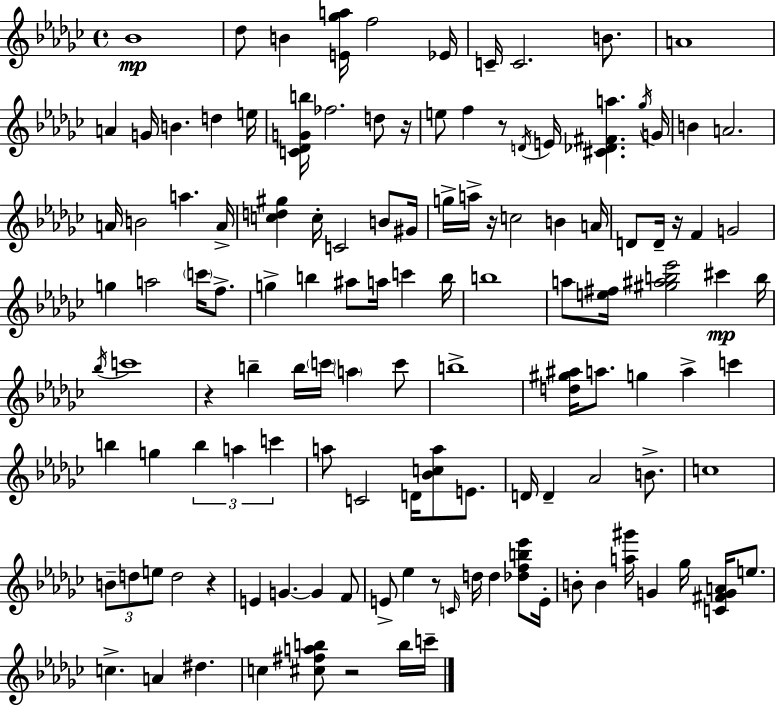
{
  \clef treble
  \time 4/4
  \defaultTimeSignature
  \key ees \minor
  bes'1\mp | des''8 b'4 <e' ges'' a''>16 f''2 ees'16 | c'16-- c'2. b'8. | a'1 | \break a'4 g'16 b'4. d''4 e''16 | <c' des' g' b''>16 fes''2. d''8 r16 | e''8 f''4 r8 \acciaccatura { d'16 } e'16 <cis' des' fis' a''>4. \acciaccatura { ges''16 } g'16 | b'4 a'2. | \break a'16 b'2 a''4. a'16-> | <c'' d'' gis''>4 c''16-. c'2 b'8 gis'16 | g''16-> a''16-> r16 c''2 b'4 a'16 | d'8 d'16-- r16 f'4 g'2 | \break g''4 a''2 \parenthesize c'''16 f''8.-> | g''4-> b''4 ais''8 a''16 c'''4 b''16 | b''1 | a''8 <e'' fis''>16 <gis'' ais'' b'' ees'''>2 cis'''4\mp b''16 | \break \acciaccatura { bes''16 } c'''1 | r4 b''4-- b''16 \parenthesize c'''16 \parenthesize a''4 c'''8 | b''1-> | <d'' gis'' ais''>16 a''8. g''4 a''4-> c'''4 | \break b''4 g''4 \tuplet 3/2 { b''4 a''4 c'''4 } | a''8 c'2 d'16 <bes' c'' a''>8 e'8. | d'16 d'4-- aes'2 b'8.-> | c''1 | \break \tuplet 3/2 { b'8-- d''8 e''8 } d''2 r4 | e'4 g'4.~ g'4 f'8 | e'8-> ees''4 r8 \grace { c'16 } d''16 d''4 <des'' f'' b'' ees'''>8 e'16-. | b'8-. b'4 <a'' gis'''>16 g'4 ges''16 <c' fis' g' a'>16 e''8. | \break c''4.-> a'4 dis''4. | c''4 <cis'' fis'' a'' b''>8 r2 b''16 c'''16-- | \bar "|."
}